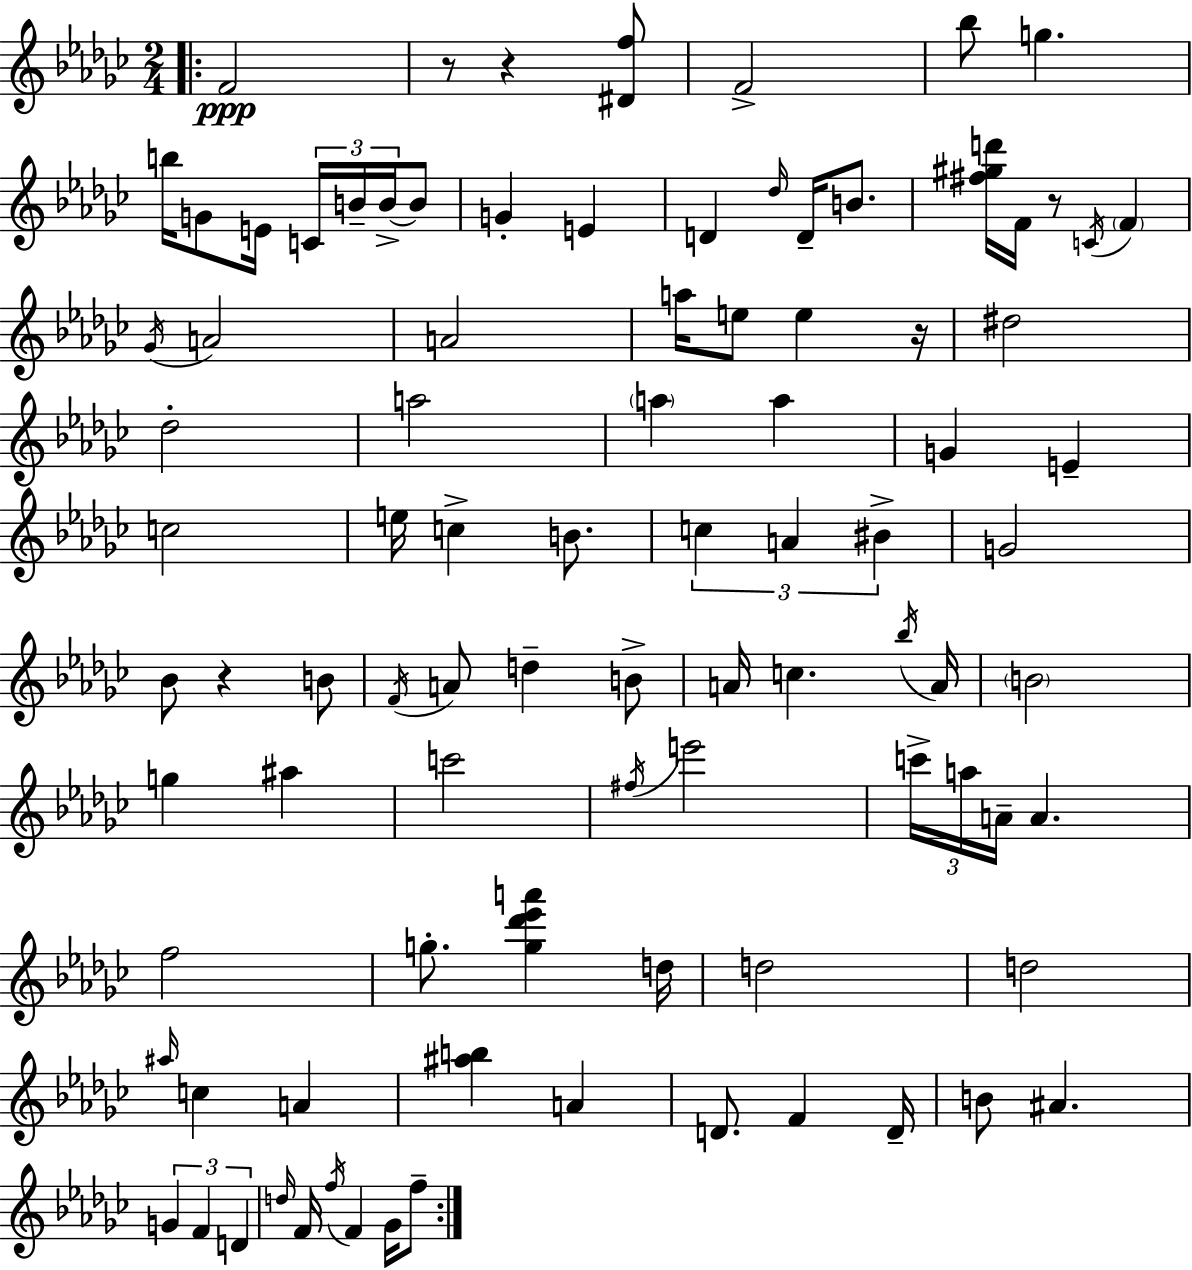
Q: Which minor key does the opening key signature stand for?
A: Eb minor